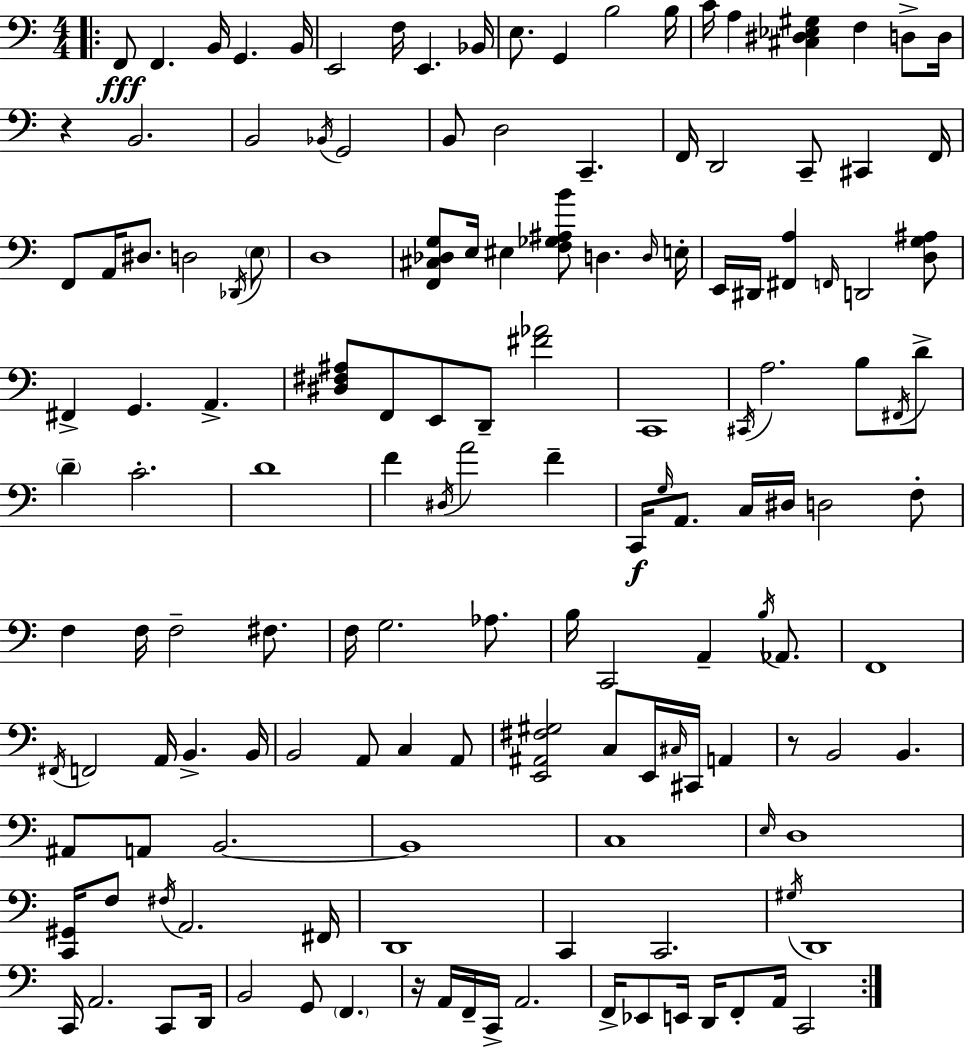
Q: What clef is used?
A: bass